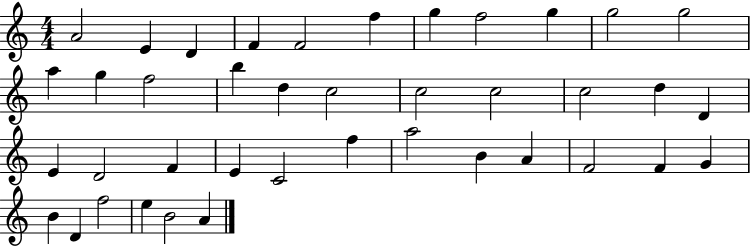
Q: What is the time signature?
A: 4/4